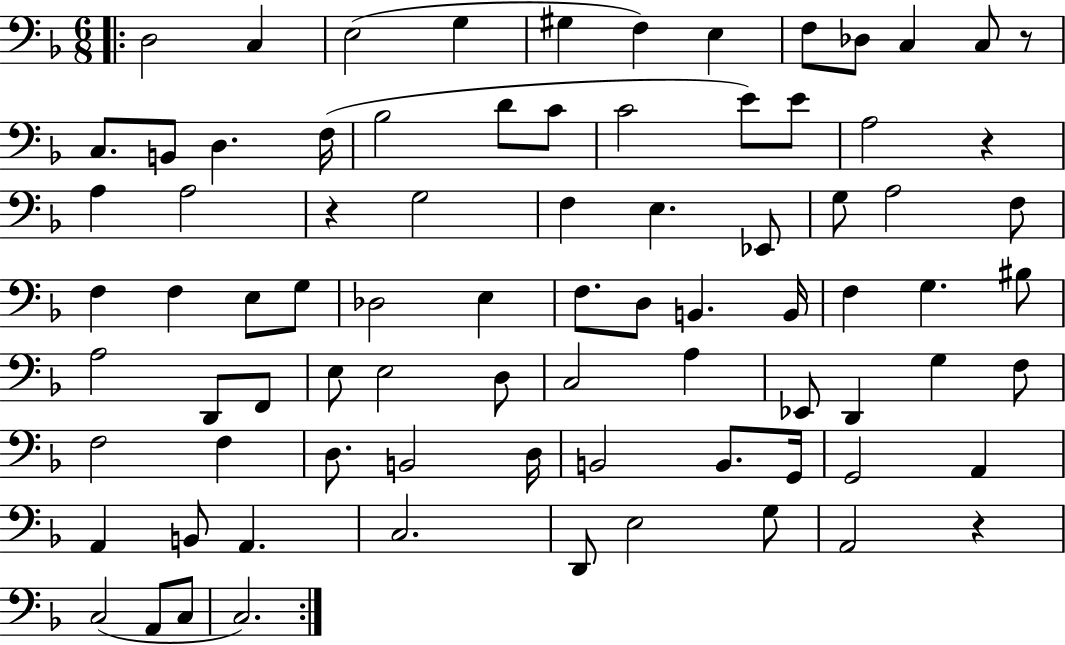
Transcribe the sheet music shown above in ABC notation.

X:1
T:
M:6/8
L:1/8
K:F clef=bass
|: D,4 C,2 | (E,4 G,2 | ^G,2 F,2) E,2 | F, _D, C,2 C, z |
C,3/2 =B,, D,3 (F,/2 | B,4 D C | C4 E) E | A,4 z2 |
A,2 A,4 | z2 G,4 | F,2 E,3 _E,, | G, A,4 F, |
F,2 F,2 E, G, | _D,4 E,2 | F,3/2 D, =B,,3 =B,,/2 | F,2 G,3 ^B, |
A,4 D,, F,, | E, E,4 D, | C,4 A,2 | _E,, D,,2 G,2 F, |
F,4 F,2 | D,3/2 =B,,4 D,/2 | =B,,4 =B,,3/2 G,,/2 | G,,4 A,,2 |
A,,2 =B,, A,,3 | C,6 | D,, E,4 G, | A,,4 z2 |
(C,4 A,, C, | C,6) :|